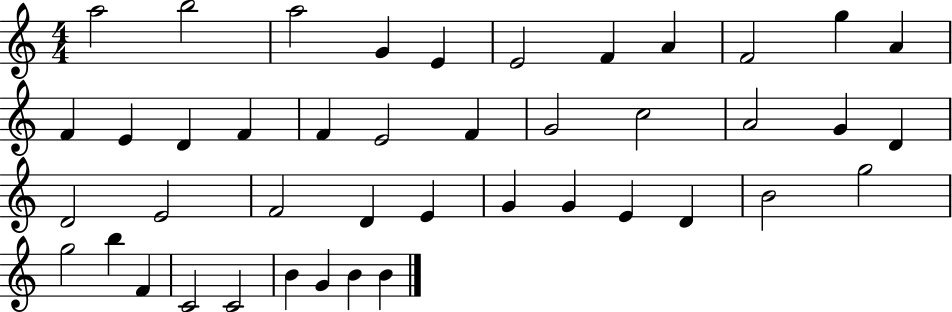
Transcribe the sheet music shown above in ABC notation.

X:1
T:
M:4/4
L:1/8
K:C
a4 b4 | a4 G2 E2 | E4 F2 A2 | F4 g2 A2 |
F2 E2 D2 F2 | F2 E4 F2 | G4 c4 | A4 G2 D2 |
D4 E4 | F4 D2 E2 | G2 G2 E2 D2 | B4 g4 |
g4 b2 F2 | C4 C4 | B2 G2 B2 B2 |]